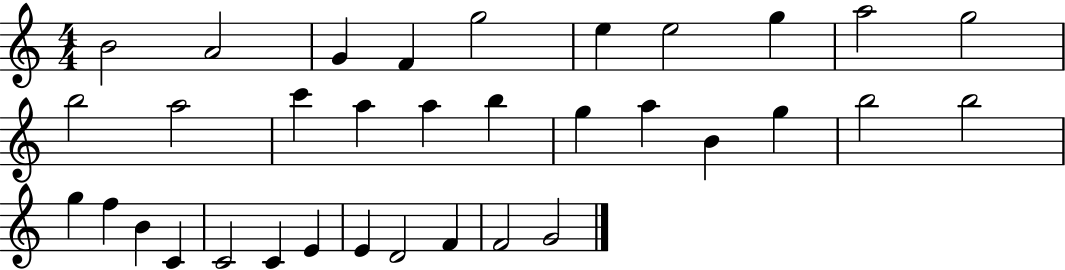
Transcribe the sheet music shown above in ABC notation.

X:1
T:
M:4/4
L:1/8
K:C
B4 A4 | G2 F2 g4 | e2 e4 g2 | a4 g4 |
b4 a4 | c'2 a2 a2 b2 | g2 a2 B2 g2 | b4 b4 |
g2 f2 B2 C2 | C4 C2 E2 | E2 D4 F2 | F4 G4 |]